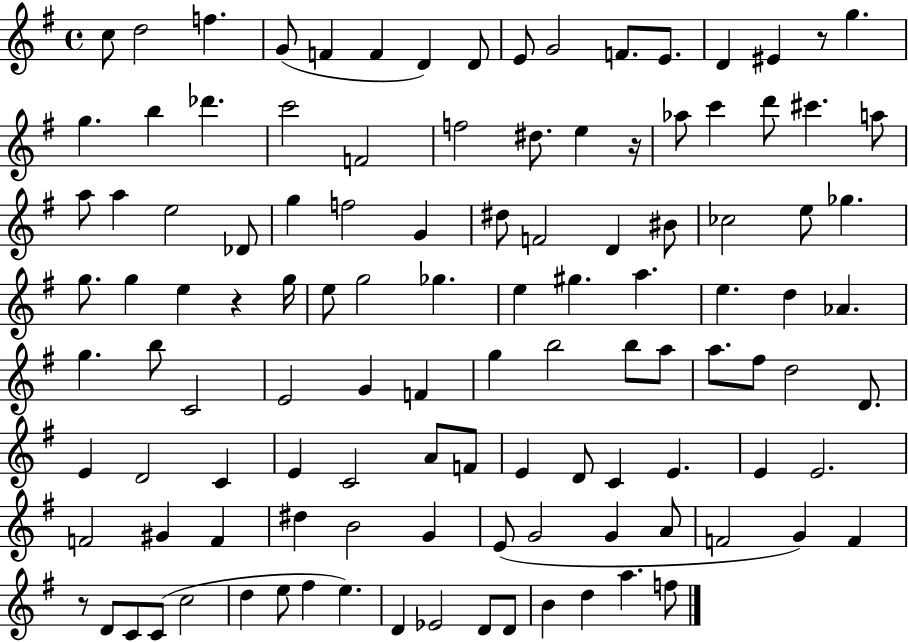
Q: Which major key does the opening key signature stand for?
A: G major